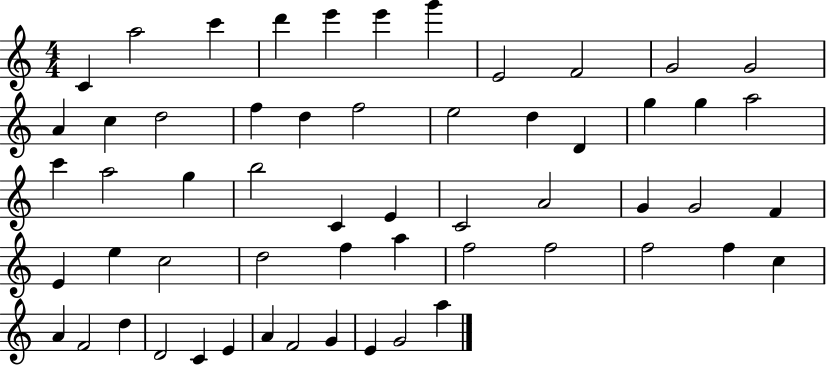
X:1
T:
M:4/4
L:1/8
K:C
C2 a4 c'2 | d'2 e'2 e'2 g'2 | E4 F4 | G4 G4 |
A2 c2 d4 | f2 d2 f4 | e4 d2 D2 | g2 g2 a4 |
c'2 a4 g2 | b4 C2 E2 | C4 A4 | G2 G4 F2 |
E2 e2 c4 | d4 f2 a2 | f4 f4 | f4 f2 c2 |
A2 F4 d2 | D4 C2 E2 | A2 F4 G2 | E2 G4 a2 |]